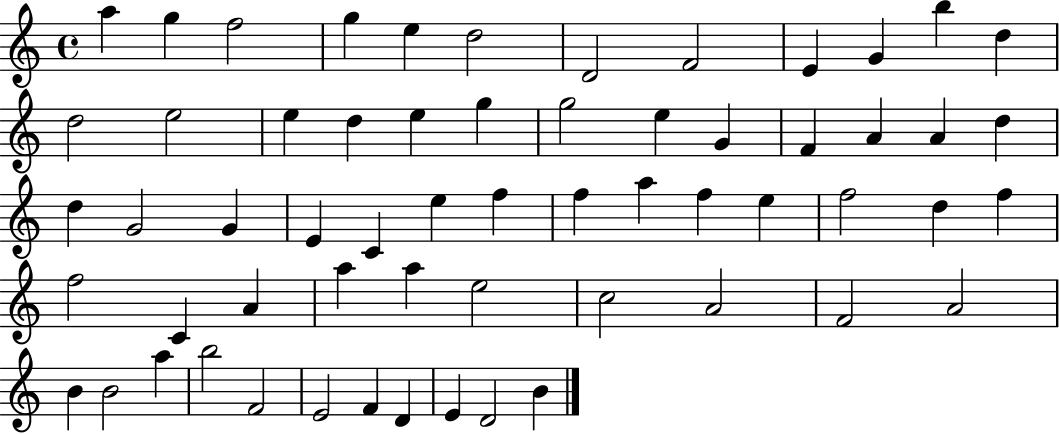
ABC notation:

X:1
T:
M:C
L:1/8
K:C
a2 g2 f4 | g2 e2 d4 | D4 F4 | E2 G2 b2 d2 |
d4 e4 | e2 d2 e2 g2 | g4 e2 G2 | F2 A2 A2 d2 |
d2 G4 G2 | E2 C2 e2 f2 | f2 a2 f2 e2 | f4 d2 f2 |
f4 C2 A2 | a2 a2 e4 | c4 A4 | F4 A4 |
B2 B4 a2 | b4 F4 | E4 F2 D2 | E2 D4 B2 |]